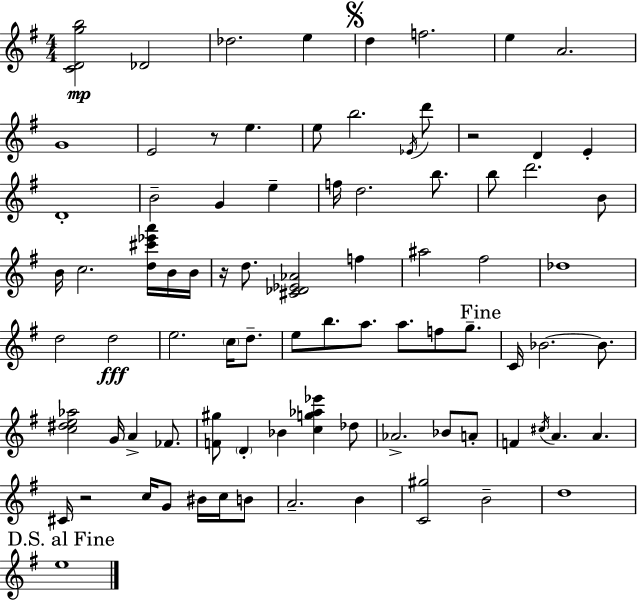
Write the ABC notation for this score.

X:1
T:
M:4/4
L:1/8
K:G
!mp![CDgb]4 _D4 | _d6 e2 !segno!| d2 =f6 | e2 A6 |
G8 | E4 z e3 | e b6 {/_E/2} d' | z4 D2 .E2 |
.D8 | !tenuto!B4 G2 !tenuto!e2 | =f/2 d6 b3/2 | b d'6 B |
B/2 c6 [d^c'_e'a']/2 B/2 B/2 | z/2 d3/2 [^C_D_E_A]4 =f2 | ^a4 f4 | _d8 |
d4 !fff!d4 | e6 c/2 !tenuto!d3/2 | e b3/2 a3/2 a3/2 =f !tenuto!g3/2 "^Fine"| C/2 _B6- _B3/2 |
[c^de_a]4 G/2 !accent!=A2 _F3/2 | [=F^g] .D2 _B2 [c=g_a_e']2 _d | !accent!_A6 _B .=A | =F2 {/^c/2} A3 A3 |
^C/2 z4 =c/2 G ^B/2 =c/2 =B | !tenuto!A6 B2 | [C^g]4 !tenuto!B4 | d8 |
e8 "^D.S. al Fine"|]